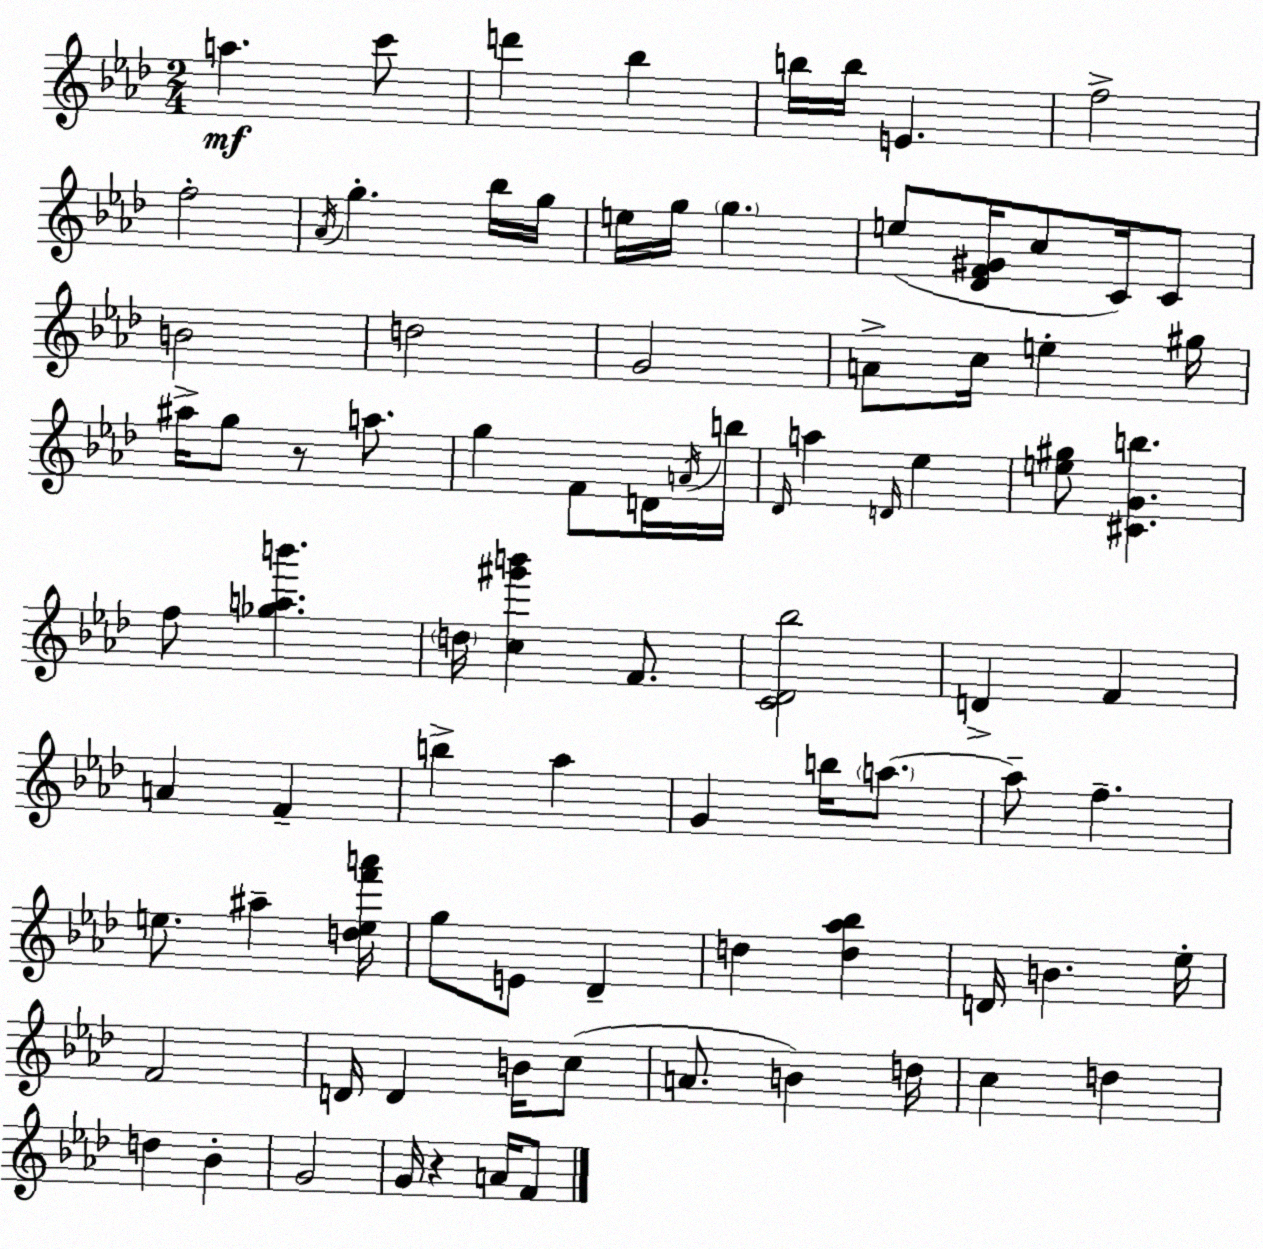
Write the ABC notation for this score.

X:1
T:
M:2/4
L:1/8
K:Fm
!mf!=a3 c' | =d'2 b2 | =b/2 =b/2 =E3 | !accent!f4 |
.f4 | {/A/2} .g3 b/2 g/2 | =e/2 g/2 g3 | (=e [DF^G]/2 c C/2) C |
=B4 | =d4 | G4 | !accent!=A c/2 .=e2 ^g/2 |
!accent!^a/2 g z =a3/2 | g2 F =D/2 {/=A/2} =b/2 | {D/2} =a2 {=D/2} e2 | [=e^g] [^C=G=b]3 |
f [_g=a=b']3 | =d/2 [c^g'=b']2 F3/2 | [CDb]4 | !accent!=D2 F2 |
=A2 !tenuto!F2 | !accent!=b2 a2 | G2 =b/2 =a3/2- | !tenuto!=a !tenuto!f3 |
=e3/2 !tenuto!^a2 [=d=ef'=a']/2 | g =E !tenuto!D2 | =d2 [=dab]2 | =D/2 =B3 .e/2 |
F4 | =D/2 =D2 =B/2 (c | =A3/2 =B2) =d/2 | c2 =d2 |
=d2 .B2 | G4 | G/2 z2 =A/2 F |]